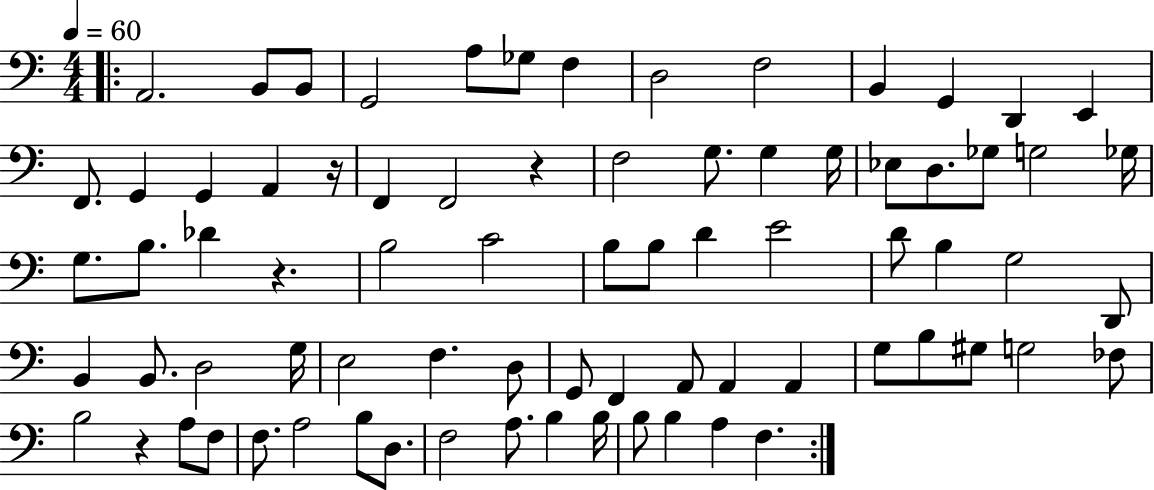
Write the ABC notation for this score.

X:1
T:
M:4/4
L:1/8
Q:1/4=60
K:C clef=bass
|: A,,6 B,, B,, | G,,4 A, _G, F,2 | D,4 F,4 | B,,2 G,,2 D,,2 E,,2 |
F,,3/2 G,,2 G,,2 A,,2 z/2 | F,,2 F,,4 z2 | F,4 G,3/2 G,2 G,/2 | _E, D,3/2 _G, =G,4 _G,/2 |
G,3/2 B,3/2 _D2 z3 | B,4 C4 | B, B, D2 E4 | D B,2 G,4 D,, |
B,,2 B,,3/2 D,4 G,/2 | E,4 F,3 D, | G,, F,,2 A,, A,,2 A,,2 | G, B, ^G, =G,4 _F, |
B,4 z2 A, F, | F,3/2 A,4 B, D,3/2 | F,4 A,3/2 B,2 B,/2 | B, B,2 A,2 F,3 :|